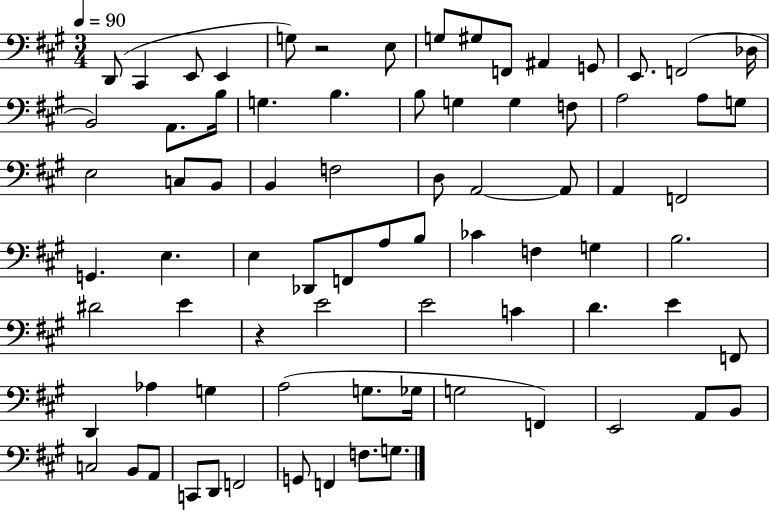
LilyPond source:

{
  \clef bass
  \numericTimeSignature
  \time 3/4
  \key a \major
  \tempo 4 = 90
  d,8( cis,4 e,8 e,4 | g8) r2 e8 | g8 gis8 f,8 ais,4 g,8 | e,8. f,2( des16 | \break b,2) a,8. b16 | g4. b4. | b8 g4 g4 f8 | a2 a8 g8 | \break e2 c8 b,8 | b,4 f2 | d8 a,2~ a,8 | a,4 f,2 | \break g,4. e4. | e4 des,8 f,8 a8 b8 | ces'4 f4 g4 | b2. | \break dis'2 e'4 | r4 e'2 | e'2 c'4 | d'4. e'4 f,8 | \break d,4 aes4 g4 | a2( g8. ges16 | g2 f,4) | e,2 a,8 b,8 | \break c2 b,8 a,8 | c,8 d,8 f,2 | g,8 f,4 f8. g8. | \bar "|."
}